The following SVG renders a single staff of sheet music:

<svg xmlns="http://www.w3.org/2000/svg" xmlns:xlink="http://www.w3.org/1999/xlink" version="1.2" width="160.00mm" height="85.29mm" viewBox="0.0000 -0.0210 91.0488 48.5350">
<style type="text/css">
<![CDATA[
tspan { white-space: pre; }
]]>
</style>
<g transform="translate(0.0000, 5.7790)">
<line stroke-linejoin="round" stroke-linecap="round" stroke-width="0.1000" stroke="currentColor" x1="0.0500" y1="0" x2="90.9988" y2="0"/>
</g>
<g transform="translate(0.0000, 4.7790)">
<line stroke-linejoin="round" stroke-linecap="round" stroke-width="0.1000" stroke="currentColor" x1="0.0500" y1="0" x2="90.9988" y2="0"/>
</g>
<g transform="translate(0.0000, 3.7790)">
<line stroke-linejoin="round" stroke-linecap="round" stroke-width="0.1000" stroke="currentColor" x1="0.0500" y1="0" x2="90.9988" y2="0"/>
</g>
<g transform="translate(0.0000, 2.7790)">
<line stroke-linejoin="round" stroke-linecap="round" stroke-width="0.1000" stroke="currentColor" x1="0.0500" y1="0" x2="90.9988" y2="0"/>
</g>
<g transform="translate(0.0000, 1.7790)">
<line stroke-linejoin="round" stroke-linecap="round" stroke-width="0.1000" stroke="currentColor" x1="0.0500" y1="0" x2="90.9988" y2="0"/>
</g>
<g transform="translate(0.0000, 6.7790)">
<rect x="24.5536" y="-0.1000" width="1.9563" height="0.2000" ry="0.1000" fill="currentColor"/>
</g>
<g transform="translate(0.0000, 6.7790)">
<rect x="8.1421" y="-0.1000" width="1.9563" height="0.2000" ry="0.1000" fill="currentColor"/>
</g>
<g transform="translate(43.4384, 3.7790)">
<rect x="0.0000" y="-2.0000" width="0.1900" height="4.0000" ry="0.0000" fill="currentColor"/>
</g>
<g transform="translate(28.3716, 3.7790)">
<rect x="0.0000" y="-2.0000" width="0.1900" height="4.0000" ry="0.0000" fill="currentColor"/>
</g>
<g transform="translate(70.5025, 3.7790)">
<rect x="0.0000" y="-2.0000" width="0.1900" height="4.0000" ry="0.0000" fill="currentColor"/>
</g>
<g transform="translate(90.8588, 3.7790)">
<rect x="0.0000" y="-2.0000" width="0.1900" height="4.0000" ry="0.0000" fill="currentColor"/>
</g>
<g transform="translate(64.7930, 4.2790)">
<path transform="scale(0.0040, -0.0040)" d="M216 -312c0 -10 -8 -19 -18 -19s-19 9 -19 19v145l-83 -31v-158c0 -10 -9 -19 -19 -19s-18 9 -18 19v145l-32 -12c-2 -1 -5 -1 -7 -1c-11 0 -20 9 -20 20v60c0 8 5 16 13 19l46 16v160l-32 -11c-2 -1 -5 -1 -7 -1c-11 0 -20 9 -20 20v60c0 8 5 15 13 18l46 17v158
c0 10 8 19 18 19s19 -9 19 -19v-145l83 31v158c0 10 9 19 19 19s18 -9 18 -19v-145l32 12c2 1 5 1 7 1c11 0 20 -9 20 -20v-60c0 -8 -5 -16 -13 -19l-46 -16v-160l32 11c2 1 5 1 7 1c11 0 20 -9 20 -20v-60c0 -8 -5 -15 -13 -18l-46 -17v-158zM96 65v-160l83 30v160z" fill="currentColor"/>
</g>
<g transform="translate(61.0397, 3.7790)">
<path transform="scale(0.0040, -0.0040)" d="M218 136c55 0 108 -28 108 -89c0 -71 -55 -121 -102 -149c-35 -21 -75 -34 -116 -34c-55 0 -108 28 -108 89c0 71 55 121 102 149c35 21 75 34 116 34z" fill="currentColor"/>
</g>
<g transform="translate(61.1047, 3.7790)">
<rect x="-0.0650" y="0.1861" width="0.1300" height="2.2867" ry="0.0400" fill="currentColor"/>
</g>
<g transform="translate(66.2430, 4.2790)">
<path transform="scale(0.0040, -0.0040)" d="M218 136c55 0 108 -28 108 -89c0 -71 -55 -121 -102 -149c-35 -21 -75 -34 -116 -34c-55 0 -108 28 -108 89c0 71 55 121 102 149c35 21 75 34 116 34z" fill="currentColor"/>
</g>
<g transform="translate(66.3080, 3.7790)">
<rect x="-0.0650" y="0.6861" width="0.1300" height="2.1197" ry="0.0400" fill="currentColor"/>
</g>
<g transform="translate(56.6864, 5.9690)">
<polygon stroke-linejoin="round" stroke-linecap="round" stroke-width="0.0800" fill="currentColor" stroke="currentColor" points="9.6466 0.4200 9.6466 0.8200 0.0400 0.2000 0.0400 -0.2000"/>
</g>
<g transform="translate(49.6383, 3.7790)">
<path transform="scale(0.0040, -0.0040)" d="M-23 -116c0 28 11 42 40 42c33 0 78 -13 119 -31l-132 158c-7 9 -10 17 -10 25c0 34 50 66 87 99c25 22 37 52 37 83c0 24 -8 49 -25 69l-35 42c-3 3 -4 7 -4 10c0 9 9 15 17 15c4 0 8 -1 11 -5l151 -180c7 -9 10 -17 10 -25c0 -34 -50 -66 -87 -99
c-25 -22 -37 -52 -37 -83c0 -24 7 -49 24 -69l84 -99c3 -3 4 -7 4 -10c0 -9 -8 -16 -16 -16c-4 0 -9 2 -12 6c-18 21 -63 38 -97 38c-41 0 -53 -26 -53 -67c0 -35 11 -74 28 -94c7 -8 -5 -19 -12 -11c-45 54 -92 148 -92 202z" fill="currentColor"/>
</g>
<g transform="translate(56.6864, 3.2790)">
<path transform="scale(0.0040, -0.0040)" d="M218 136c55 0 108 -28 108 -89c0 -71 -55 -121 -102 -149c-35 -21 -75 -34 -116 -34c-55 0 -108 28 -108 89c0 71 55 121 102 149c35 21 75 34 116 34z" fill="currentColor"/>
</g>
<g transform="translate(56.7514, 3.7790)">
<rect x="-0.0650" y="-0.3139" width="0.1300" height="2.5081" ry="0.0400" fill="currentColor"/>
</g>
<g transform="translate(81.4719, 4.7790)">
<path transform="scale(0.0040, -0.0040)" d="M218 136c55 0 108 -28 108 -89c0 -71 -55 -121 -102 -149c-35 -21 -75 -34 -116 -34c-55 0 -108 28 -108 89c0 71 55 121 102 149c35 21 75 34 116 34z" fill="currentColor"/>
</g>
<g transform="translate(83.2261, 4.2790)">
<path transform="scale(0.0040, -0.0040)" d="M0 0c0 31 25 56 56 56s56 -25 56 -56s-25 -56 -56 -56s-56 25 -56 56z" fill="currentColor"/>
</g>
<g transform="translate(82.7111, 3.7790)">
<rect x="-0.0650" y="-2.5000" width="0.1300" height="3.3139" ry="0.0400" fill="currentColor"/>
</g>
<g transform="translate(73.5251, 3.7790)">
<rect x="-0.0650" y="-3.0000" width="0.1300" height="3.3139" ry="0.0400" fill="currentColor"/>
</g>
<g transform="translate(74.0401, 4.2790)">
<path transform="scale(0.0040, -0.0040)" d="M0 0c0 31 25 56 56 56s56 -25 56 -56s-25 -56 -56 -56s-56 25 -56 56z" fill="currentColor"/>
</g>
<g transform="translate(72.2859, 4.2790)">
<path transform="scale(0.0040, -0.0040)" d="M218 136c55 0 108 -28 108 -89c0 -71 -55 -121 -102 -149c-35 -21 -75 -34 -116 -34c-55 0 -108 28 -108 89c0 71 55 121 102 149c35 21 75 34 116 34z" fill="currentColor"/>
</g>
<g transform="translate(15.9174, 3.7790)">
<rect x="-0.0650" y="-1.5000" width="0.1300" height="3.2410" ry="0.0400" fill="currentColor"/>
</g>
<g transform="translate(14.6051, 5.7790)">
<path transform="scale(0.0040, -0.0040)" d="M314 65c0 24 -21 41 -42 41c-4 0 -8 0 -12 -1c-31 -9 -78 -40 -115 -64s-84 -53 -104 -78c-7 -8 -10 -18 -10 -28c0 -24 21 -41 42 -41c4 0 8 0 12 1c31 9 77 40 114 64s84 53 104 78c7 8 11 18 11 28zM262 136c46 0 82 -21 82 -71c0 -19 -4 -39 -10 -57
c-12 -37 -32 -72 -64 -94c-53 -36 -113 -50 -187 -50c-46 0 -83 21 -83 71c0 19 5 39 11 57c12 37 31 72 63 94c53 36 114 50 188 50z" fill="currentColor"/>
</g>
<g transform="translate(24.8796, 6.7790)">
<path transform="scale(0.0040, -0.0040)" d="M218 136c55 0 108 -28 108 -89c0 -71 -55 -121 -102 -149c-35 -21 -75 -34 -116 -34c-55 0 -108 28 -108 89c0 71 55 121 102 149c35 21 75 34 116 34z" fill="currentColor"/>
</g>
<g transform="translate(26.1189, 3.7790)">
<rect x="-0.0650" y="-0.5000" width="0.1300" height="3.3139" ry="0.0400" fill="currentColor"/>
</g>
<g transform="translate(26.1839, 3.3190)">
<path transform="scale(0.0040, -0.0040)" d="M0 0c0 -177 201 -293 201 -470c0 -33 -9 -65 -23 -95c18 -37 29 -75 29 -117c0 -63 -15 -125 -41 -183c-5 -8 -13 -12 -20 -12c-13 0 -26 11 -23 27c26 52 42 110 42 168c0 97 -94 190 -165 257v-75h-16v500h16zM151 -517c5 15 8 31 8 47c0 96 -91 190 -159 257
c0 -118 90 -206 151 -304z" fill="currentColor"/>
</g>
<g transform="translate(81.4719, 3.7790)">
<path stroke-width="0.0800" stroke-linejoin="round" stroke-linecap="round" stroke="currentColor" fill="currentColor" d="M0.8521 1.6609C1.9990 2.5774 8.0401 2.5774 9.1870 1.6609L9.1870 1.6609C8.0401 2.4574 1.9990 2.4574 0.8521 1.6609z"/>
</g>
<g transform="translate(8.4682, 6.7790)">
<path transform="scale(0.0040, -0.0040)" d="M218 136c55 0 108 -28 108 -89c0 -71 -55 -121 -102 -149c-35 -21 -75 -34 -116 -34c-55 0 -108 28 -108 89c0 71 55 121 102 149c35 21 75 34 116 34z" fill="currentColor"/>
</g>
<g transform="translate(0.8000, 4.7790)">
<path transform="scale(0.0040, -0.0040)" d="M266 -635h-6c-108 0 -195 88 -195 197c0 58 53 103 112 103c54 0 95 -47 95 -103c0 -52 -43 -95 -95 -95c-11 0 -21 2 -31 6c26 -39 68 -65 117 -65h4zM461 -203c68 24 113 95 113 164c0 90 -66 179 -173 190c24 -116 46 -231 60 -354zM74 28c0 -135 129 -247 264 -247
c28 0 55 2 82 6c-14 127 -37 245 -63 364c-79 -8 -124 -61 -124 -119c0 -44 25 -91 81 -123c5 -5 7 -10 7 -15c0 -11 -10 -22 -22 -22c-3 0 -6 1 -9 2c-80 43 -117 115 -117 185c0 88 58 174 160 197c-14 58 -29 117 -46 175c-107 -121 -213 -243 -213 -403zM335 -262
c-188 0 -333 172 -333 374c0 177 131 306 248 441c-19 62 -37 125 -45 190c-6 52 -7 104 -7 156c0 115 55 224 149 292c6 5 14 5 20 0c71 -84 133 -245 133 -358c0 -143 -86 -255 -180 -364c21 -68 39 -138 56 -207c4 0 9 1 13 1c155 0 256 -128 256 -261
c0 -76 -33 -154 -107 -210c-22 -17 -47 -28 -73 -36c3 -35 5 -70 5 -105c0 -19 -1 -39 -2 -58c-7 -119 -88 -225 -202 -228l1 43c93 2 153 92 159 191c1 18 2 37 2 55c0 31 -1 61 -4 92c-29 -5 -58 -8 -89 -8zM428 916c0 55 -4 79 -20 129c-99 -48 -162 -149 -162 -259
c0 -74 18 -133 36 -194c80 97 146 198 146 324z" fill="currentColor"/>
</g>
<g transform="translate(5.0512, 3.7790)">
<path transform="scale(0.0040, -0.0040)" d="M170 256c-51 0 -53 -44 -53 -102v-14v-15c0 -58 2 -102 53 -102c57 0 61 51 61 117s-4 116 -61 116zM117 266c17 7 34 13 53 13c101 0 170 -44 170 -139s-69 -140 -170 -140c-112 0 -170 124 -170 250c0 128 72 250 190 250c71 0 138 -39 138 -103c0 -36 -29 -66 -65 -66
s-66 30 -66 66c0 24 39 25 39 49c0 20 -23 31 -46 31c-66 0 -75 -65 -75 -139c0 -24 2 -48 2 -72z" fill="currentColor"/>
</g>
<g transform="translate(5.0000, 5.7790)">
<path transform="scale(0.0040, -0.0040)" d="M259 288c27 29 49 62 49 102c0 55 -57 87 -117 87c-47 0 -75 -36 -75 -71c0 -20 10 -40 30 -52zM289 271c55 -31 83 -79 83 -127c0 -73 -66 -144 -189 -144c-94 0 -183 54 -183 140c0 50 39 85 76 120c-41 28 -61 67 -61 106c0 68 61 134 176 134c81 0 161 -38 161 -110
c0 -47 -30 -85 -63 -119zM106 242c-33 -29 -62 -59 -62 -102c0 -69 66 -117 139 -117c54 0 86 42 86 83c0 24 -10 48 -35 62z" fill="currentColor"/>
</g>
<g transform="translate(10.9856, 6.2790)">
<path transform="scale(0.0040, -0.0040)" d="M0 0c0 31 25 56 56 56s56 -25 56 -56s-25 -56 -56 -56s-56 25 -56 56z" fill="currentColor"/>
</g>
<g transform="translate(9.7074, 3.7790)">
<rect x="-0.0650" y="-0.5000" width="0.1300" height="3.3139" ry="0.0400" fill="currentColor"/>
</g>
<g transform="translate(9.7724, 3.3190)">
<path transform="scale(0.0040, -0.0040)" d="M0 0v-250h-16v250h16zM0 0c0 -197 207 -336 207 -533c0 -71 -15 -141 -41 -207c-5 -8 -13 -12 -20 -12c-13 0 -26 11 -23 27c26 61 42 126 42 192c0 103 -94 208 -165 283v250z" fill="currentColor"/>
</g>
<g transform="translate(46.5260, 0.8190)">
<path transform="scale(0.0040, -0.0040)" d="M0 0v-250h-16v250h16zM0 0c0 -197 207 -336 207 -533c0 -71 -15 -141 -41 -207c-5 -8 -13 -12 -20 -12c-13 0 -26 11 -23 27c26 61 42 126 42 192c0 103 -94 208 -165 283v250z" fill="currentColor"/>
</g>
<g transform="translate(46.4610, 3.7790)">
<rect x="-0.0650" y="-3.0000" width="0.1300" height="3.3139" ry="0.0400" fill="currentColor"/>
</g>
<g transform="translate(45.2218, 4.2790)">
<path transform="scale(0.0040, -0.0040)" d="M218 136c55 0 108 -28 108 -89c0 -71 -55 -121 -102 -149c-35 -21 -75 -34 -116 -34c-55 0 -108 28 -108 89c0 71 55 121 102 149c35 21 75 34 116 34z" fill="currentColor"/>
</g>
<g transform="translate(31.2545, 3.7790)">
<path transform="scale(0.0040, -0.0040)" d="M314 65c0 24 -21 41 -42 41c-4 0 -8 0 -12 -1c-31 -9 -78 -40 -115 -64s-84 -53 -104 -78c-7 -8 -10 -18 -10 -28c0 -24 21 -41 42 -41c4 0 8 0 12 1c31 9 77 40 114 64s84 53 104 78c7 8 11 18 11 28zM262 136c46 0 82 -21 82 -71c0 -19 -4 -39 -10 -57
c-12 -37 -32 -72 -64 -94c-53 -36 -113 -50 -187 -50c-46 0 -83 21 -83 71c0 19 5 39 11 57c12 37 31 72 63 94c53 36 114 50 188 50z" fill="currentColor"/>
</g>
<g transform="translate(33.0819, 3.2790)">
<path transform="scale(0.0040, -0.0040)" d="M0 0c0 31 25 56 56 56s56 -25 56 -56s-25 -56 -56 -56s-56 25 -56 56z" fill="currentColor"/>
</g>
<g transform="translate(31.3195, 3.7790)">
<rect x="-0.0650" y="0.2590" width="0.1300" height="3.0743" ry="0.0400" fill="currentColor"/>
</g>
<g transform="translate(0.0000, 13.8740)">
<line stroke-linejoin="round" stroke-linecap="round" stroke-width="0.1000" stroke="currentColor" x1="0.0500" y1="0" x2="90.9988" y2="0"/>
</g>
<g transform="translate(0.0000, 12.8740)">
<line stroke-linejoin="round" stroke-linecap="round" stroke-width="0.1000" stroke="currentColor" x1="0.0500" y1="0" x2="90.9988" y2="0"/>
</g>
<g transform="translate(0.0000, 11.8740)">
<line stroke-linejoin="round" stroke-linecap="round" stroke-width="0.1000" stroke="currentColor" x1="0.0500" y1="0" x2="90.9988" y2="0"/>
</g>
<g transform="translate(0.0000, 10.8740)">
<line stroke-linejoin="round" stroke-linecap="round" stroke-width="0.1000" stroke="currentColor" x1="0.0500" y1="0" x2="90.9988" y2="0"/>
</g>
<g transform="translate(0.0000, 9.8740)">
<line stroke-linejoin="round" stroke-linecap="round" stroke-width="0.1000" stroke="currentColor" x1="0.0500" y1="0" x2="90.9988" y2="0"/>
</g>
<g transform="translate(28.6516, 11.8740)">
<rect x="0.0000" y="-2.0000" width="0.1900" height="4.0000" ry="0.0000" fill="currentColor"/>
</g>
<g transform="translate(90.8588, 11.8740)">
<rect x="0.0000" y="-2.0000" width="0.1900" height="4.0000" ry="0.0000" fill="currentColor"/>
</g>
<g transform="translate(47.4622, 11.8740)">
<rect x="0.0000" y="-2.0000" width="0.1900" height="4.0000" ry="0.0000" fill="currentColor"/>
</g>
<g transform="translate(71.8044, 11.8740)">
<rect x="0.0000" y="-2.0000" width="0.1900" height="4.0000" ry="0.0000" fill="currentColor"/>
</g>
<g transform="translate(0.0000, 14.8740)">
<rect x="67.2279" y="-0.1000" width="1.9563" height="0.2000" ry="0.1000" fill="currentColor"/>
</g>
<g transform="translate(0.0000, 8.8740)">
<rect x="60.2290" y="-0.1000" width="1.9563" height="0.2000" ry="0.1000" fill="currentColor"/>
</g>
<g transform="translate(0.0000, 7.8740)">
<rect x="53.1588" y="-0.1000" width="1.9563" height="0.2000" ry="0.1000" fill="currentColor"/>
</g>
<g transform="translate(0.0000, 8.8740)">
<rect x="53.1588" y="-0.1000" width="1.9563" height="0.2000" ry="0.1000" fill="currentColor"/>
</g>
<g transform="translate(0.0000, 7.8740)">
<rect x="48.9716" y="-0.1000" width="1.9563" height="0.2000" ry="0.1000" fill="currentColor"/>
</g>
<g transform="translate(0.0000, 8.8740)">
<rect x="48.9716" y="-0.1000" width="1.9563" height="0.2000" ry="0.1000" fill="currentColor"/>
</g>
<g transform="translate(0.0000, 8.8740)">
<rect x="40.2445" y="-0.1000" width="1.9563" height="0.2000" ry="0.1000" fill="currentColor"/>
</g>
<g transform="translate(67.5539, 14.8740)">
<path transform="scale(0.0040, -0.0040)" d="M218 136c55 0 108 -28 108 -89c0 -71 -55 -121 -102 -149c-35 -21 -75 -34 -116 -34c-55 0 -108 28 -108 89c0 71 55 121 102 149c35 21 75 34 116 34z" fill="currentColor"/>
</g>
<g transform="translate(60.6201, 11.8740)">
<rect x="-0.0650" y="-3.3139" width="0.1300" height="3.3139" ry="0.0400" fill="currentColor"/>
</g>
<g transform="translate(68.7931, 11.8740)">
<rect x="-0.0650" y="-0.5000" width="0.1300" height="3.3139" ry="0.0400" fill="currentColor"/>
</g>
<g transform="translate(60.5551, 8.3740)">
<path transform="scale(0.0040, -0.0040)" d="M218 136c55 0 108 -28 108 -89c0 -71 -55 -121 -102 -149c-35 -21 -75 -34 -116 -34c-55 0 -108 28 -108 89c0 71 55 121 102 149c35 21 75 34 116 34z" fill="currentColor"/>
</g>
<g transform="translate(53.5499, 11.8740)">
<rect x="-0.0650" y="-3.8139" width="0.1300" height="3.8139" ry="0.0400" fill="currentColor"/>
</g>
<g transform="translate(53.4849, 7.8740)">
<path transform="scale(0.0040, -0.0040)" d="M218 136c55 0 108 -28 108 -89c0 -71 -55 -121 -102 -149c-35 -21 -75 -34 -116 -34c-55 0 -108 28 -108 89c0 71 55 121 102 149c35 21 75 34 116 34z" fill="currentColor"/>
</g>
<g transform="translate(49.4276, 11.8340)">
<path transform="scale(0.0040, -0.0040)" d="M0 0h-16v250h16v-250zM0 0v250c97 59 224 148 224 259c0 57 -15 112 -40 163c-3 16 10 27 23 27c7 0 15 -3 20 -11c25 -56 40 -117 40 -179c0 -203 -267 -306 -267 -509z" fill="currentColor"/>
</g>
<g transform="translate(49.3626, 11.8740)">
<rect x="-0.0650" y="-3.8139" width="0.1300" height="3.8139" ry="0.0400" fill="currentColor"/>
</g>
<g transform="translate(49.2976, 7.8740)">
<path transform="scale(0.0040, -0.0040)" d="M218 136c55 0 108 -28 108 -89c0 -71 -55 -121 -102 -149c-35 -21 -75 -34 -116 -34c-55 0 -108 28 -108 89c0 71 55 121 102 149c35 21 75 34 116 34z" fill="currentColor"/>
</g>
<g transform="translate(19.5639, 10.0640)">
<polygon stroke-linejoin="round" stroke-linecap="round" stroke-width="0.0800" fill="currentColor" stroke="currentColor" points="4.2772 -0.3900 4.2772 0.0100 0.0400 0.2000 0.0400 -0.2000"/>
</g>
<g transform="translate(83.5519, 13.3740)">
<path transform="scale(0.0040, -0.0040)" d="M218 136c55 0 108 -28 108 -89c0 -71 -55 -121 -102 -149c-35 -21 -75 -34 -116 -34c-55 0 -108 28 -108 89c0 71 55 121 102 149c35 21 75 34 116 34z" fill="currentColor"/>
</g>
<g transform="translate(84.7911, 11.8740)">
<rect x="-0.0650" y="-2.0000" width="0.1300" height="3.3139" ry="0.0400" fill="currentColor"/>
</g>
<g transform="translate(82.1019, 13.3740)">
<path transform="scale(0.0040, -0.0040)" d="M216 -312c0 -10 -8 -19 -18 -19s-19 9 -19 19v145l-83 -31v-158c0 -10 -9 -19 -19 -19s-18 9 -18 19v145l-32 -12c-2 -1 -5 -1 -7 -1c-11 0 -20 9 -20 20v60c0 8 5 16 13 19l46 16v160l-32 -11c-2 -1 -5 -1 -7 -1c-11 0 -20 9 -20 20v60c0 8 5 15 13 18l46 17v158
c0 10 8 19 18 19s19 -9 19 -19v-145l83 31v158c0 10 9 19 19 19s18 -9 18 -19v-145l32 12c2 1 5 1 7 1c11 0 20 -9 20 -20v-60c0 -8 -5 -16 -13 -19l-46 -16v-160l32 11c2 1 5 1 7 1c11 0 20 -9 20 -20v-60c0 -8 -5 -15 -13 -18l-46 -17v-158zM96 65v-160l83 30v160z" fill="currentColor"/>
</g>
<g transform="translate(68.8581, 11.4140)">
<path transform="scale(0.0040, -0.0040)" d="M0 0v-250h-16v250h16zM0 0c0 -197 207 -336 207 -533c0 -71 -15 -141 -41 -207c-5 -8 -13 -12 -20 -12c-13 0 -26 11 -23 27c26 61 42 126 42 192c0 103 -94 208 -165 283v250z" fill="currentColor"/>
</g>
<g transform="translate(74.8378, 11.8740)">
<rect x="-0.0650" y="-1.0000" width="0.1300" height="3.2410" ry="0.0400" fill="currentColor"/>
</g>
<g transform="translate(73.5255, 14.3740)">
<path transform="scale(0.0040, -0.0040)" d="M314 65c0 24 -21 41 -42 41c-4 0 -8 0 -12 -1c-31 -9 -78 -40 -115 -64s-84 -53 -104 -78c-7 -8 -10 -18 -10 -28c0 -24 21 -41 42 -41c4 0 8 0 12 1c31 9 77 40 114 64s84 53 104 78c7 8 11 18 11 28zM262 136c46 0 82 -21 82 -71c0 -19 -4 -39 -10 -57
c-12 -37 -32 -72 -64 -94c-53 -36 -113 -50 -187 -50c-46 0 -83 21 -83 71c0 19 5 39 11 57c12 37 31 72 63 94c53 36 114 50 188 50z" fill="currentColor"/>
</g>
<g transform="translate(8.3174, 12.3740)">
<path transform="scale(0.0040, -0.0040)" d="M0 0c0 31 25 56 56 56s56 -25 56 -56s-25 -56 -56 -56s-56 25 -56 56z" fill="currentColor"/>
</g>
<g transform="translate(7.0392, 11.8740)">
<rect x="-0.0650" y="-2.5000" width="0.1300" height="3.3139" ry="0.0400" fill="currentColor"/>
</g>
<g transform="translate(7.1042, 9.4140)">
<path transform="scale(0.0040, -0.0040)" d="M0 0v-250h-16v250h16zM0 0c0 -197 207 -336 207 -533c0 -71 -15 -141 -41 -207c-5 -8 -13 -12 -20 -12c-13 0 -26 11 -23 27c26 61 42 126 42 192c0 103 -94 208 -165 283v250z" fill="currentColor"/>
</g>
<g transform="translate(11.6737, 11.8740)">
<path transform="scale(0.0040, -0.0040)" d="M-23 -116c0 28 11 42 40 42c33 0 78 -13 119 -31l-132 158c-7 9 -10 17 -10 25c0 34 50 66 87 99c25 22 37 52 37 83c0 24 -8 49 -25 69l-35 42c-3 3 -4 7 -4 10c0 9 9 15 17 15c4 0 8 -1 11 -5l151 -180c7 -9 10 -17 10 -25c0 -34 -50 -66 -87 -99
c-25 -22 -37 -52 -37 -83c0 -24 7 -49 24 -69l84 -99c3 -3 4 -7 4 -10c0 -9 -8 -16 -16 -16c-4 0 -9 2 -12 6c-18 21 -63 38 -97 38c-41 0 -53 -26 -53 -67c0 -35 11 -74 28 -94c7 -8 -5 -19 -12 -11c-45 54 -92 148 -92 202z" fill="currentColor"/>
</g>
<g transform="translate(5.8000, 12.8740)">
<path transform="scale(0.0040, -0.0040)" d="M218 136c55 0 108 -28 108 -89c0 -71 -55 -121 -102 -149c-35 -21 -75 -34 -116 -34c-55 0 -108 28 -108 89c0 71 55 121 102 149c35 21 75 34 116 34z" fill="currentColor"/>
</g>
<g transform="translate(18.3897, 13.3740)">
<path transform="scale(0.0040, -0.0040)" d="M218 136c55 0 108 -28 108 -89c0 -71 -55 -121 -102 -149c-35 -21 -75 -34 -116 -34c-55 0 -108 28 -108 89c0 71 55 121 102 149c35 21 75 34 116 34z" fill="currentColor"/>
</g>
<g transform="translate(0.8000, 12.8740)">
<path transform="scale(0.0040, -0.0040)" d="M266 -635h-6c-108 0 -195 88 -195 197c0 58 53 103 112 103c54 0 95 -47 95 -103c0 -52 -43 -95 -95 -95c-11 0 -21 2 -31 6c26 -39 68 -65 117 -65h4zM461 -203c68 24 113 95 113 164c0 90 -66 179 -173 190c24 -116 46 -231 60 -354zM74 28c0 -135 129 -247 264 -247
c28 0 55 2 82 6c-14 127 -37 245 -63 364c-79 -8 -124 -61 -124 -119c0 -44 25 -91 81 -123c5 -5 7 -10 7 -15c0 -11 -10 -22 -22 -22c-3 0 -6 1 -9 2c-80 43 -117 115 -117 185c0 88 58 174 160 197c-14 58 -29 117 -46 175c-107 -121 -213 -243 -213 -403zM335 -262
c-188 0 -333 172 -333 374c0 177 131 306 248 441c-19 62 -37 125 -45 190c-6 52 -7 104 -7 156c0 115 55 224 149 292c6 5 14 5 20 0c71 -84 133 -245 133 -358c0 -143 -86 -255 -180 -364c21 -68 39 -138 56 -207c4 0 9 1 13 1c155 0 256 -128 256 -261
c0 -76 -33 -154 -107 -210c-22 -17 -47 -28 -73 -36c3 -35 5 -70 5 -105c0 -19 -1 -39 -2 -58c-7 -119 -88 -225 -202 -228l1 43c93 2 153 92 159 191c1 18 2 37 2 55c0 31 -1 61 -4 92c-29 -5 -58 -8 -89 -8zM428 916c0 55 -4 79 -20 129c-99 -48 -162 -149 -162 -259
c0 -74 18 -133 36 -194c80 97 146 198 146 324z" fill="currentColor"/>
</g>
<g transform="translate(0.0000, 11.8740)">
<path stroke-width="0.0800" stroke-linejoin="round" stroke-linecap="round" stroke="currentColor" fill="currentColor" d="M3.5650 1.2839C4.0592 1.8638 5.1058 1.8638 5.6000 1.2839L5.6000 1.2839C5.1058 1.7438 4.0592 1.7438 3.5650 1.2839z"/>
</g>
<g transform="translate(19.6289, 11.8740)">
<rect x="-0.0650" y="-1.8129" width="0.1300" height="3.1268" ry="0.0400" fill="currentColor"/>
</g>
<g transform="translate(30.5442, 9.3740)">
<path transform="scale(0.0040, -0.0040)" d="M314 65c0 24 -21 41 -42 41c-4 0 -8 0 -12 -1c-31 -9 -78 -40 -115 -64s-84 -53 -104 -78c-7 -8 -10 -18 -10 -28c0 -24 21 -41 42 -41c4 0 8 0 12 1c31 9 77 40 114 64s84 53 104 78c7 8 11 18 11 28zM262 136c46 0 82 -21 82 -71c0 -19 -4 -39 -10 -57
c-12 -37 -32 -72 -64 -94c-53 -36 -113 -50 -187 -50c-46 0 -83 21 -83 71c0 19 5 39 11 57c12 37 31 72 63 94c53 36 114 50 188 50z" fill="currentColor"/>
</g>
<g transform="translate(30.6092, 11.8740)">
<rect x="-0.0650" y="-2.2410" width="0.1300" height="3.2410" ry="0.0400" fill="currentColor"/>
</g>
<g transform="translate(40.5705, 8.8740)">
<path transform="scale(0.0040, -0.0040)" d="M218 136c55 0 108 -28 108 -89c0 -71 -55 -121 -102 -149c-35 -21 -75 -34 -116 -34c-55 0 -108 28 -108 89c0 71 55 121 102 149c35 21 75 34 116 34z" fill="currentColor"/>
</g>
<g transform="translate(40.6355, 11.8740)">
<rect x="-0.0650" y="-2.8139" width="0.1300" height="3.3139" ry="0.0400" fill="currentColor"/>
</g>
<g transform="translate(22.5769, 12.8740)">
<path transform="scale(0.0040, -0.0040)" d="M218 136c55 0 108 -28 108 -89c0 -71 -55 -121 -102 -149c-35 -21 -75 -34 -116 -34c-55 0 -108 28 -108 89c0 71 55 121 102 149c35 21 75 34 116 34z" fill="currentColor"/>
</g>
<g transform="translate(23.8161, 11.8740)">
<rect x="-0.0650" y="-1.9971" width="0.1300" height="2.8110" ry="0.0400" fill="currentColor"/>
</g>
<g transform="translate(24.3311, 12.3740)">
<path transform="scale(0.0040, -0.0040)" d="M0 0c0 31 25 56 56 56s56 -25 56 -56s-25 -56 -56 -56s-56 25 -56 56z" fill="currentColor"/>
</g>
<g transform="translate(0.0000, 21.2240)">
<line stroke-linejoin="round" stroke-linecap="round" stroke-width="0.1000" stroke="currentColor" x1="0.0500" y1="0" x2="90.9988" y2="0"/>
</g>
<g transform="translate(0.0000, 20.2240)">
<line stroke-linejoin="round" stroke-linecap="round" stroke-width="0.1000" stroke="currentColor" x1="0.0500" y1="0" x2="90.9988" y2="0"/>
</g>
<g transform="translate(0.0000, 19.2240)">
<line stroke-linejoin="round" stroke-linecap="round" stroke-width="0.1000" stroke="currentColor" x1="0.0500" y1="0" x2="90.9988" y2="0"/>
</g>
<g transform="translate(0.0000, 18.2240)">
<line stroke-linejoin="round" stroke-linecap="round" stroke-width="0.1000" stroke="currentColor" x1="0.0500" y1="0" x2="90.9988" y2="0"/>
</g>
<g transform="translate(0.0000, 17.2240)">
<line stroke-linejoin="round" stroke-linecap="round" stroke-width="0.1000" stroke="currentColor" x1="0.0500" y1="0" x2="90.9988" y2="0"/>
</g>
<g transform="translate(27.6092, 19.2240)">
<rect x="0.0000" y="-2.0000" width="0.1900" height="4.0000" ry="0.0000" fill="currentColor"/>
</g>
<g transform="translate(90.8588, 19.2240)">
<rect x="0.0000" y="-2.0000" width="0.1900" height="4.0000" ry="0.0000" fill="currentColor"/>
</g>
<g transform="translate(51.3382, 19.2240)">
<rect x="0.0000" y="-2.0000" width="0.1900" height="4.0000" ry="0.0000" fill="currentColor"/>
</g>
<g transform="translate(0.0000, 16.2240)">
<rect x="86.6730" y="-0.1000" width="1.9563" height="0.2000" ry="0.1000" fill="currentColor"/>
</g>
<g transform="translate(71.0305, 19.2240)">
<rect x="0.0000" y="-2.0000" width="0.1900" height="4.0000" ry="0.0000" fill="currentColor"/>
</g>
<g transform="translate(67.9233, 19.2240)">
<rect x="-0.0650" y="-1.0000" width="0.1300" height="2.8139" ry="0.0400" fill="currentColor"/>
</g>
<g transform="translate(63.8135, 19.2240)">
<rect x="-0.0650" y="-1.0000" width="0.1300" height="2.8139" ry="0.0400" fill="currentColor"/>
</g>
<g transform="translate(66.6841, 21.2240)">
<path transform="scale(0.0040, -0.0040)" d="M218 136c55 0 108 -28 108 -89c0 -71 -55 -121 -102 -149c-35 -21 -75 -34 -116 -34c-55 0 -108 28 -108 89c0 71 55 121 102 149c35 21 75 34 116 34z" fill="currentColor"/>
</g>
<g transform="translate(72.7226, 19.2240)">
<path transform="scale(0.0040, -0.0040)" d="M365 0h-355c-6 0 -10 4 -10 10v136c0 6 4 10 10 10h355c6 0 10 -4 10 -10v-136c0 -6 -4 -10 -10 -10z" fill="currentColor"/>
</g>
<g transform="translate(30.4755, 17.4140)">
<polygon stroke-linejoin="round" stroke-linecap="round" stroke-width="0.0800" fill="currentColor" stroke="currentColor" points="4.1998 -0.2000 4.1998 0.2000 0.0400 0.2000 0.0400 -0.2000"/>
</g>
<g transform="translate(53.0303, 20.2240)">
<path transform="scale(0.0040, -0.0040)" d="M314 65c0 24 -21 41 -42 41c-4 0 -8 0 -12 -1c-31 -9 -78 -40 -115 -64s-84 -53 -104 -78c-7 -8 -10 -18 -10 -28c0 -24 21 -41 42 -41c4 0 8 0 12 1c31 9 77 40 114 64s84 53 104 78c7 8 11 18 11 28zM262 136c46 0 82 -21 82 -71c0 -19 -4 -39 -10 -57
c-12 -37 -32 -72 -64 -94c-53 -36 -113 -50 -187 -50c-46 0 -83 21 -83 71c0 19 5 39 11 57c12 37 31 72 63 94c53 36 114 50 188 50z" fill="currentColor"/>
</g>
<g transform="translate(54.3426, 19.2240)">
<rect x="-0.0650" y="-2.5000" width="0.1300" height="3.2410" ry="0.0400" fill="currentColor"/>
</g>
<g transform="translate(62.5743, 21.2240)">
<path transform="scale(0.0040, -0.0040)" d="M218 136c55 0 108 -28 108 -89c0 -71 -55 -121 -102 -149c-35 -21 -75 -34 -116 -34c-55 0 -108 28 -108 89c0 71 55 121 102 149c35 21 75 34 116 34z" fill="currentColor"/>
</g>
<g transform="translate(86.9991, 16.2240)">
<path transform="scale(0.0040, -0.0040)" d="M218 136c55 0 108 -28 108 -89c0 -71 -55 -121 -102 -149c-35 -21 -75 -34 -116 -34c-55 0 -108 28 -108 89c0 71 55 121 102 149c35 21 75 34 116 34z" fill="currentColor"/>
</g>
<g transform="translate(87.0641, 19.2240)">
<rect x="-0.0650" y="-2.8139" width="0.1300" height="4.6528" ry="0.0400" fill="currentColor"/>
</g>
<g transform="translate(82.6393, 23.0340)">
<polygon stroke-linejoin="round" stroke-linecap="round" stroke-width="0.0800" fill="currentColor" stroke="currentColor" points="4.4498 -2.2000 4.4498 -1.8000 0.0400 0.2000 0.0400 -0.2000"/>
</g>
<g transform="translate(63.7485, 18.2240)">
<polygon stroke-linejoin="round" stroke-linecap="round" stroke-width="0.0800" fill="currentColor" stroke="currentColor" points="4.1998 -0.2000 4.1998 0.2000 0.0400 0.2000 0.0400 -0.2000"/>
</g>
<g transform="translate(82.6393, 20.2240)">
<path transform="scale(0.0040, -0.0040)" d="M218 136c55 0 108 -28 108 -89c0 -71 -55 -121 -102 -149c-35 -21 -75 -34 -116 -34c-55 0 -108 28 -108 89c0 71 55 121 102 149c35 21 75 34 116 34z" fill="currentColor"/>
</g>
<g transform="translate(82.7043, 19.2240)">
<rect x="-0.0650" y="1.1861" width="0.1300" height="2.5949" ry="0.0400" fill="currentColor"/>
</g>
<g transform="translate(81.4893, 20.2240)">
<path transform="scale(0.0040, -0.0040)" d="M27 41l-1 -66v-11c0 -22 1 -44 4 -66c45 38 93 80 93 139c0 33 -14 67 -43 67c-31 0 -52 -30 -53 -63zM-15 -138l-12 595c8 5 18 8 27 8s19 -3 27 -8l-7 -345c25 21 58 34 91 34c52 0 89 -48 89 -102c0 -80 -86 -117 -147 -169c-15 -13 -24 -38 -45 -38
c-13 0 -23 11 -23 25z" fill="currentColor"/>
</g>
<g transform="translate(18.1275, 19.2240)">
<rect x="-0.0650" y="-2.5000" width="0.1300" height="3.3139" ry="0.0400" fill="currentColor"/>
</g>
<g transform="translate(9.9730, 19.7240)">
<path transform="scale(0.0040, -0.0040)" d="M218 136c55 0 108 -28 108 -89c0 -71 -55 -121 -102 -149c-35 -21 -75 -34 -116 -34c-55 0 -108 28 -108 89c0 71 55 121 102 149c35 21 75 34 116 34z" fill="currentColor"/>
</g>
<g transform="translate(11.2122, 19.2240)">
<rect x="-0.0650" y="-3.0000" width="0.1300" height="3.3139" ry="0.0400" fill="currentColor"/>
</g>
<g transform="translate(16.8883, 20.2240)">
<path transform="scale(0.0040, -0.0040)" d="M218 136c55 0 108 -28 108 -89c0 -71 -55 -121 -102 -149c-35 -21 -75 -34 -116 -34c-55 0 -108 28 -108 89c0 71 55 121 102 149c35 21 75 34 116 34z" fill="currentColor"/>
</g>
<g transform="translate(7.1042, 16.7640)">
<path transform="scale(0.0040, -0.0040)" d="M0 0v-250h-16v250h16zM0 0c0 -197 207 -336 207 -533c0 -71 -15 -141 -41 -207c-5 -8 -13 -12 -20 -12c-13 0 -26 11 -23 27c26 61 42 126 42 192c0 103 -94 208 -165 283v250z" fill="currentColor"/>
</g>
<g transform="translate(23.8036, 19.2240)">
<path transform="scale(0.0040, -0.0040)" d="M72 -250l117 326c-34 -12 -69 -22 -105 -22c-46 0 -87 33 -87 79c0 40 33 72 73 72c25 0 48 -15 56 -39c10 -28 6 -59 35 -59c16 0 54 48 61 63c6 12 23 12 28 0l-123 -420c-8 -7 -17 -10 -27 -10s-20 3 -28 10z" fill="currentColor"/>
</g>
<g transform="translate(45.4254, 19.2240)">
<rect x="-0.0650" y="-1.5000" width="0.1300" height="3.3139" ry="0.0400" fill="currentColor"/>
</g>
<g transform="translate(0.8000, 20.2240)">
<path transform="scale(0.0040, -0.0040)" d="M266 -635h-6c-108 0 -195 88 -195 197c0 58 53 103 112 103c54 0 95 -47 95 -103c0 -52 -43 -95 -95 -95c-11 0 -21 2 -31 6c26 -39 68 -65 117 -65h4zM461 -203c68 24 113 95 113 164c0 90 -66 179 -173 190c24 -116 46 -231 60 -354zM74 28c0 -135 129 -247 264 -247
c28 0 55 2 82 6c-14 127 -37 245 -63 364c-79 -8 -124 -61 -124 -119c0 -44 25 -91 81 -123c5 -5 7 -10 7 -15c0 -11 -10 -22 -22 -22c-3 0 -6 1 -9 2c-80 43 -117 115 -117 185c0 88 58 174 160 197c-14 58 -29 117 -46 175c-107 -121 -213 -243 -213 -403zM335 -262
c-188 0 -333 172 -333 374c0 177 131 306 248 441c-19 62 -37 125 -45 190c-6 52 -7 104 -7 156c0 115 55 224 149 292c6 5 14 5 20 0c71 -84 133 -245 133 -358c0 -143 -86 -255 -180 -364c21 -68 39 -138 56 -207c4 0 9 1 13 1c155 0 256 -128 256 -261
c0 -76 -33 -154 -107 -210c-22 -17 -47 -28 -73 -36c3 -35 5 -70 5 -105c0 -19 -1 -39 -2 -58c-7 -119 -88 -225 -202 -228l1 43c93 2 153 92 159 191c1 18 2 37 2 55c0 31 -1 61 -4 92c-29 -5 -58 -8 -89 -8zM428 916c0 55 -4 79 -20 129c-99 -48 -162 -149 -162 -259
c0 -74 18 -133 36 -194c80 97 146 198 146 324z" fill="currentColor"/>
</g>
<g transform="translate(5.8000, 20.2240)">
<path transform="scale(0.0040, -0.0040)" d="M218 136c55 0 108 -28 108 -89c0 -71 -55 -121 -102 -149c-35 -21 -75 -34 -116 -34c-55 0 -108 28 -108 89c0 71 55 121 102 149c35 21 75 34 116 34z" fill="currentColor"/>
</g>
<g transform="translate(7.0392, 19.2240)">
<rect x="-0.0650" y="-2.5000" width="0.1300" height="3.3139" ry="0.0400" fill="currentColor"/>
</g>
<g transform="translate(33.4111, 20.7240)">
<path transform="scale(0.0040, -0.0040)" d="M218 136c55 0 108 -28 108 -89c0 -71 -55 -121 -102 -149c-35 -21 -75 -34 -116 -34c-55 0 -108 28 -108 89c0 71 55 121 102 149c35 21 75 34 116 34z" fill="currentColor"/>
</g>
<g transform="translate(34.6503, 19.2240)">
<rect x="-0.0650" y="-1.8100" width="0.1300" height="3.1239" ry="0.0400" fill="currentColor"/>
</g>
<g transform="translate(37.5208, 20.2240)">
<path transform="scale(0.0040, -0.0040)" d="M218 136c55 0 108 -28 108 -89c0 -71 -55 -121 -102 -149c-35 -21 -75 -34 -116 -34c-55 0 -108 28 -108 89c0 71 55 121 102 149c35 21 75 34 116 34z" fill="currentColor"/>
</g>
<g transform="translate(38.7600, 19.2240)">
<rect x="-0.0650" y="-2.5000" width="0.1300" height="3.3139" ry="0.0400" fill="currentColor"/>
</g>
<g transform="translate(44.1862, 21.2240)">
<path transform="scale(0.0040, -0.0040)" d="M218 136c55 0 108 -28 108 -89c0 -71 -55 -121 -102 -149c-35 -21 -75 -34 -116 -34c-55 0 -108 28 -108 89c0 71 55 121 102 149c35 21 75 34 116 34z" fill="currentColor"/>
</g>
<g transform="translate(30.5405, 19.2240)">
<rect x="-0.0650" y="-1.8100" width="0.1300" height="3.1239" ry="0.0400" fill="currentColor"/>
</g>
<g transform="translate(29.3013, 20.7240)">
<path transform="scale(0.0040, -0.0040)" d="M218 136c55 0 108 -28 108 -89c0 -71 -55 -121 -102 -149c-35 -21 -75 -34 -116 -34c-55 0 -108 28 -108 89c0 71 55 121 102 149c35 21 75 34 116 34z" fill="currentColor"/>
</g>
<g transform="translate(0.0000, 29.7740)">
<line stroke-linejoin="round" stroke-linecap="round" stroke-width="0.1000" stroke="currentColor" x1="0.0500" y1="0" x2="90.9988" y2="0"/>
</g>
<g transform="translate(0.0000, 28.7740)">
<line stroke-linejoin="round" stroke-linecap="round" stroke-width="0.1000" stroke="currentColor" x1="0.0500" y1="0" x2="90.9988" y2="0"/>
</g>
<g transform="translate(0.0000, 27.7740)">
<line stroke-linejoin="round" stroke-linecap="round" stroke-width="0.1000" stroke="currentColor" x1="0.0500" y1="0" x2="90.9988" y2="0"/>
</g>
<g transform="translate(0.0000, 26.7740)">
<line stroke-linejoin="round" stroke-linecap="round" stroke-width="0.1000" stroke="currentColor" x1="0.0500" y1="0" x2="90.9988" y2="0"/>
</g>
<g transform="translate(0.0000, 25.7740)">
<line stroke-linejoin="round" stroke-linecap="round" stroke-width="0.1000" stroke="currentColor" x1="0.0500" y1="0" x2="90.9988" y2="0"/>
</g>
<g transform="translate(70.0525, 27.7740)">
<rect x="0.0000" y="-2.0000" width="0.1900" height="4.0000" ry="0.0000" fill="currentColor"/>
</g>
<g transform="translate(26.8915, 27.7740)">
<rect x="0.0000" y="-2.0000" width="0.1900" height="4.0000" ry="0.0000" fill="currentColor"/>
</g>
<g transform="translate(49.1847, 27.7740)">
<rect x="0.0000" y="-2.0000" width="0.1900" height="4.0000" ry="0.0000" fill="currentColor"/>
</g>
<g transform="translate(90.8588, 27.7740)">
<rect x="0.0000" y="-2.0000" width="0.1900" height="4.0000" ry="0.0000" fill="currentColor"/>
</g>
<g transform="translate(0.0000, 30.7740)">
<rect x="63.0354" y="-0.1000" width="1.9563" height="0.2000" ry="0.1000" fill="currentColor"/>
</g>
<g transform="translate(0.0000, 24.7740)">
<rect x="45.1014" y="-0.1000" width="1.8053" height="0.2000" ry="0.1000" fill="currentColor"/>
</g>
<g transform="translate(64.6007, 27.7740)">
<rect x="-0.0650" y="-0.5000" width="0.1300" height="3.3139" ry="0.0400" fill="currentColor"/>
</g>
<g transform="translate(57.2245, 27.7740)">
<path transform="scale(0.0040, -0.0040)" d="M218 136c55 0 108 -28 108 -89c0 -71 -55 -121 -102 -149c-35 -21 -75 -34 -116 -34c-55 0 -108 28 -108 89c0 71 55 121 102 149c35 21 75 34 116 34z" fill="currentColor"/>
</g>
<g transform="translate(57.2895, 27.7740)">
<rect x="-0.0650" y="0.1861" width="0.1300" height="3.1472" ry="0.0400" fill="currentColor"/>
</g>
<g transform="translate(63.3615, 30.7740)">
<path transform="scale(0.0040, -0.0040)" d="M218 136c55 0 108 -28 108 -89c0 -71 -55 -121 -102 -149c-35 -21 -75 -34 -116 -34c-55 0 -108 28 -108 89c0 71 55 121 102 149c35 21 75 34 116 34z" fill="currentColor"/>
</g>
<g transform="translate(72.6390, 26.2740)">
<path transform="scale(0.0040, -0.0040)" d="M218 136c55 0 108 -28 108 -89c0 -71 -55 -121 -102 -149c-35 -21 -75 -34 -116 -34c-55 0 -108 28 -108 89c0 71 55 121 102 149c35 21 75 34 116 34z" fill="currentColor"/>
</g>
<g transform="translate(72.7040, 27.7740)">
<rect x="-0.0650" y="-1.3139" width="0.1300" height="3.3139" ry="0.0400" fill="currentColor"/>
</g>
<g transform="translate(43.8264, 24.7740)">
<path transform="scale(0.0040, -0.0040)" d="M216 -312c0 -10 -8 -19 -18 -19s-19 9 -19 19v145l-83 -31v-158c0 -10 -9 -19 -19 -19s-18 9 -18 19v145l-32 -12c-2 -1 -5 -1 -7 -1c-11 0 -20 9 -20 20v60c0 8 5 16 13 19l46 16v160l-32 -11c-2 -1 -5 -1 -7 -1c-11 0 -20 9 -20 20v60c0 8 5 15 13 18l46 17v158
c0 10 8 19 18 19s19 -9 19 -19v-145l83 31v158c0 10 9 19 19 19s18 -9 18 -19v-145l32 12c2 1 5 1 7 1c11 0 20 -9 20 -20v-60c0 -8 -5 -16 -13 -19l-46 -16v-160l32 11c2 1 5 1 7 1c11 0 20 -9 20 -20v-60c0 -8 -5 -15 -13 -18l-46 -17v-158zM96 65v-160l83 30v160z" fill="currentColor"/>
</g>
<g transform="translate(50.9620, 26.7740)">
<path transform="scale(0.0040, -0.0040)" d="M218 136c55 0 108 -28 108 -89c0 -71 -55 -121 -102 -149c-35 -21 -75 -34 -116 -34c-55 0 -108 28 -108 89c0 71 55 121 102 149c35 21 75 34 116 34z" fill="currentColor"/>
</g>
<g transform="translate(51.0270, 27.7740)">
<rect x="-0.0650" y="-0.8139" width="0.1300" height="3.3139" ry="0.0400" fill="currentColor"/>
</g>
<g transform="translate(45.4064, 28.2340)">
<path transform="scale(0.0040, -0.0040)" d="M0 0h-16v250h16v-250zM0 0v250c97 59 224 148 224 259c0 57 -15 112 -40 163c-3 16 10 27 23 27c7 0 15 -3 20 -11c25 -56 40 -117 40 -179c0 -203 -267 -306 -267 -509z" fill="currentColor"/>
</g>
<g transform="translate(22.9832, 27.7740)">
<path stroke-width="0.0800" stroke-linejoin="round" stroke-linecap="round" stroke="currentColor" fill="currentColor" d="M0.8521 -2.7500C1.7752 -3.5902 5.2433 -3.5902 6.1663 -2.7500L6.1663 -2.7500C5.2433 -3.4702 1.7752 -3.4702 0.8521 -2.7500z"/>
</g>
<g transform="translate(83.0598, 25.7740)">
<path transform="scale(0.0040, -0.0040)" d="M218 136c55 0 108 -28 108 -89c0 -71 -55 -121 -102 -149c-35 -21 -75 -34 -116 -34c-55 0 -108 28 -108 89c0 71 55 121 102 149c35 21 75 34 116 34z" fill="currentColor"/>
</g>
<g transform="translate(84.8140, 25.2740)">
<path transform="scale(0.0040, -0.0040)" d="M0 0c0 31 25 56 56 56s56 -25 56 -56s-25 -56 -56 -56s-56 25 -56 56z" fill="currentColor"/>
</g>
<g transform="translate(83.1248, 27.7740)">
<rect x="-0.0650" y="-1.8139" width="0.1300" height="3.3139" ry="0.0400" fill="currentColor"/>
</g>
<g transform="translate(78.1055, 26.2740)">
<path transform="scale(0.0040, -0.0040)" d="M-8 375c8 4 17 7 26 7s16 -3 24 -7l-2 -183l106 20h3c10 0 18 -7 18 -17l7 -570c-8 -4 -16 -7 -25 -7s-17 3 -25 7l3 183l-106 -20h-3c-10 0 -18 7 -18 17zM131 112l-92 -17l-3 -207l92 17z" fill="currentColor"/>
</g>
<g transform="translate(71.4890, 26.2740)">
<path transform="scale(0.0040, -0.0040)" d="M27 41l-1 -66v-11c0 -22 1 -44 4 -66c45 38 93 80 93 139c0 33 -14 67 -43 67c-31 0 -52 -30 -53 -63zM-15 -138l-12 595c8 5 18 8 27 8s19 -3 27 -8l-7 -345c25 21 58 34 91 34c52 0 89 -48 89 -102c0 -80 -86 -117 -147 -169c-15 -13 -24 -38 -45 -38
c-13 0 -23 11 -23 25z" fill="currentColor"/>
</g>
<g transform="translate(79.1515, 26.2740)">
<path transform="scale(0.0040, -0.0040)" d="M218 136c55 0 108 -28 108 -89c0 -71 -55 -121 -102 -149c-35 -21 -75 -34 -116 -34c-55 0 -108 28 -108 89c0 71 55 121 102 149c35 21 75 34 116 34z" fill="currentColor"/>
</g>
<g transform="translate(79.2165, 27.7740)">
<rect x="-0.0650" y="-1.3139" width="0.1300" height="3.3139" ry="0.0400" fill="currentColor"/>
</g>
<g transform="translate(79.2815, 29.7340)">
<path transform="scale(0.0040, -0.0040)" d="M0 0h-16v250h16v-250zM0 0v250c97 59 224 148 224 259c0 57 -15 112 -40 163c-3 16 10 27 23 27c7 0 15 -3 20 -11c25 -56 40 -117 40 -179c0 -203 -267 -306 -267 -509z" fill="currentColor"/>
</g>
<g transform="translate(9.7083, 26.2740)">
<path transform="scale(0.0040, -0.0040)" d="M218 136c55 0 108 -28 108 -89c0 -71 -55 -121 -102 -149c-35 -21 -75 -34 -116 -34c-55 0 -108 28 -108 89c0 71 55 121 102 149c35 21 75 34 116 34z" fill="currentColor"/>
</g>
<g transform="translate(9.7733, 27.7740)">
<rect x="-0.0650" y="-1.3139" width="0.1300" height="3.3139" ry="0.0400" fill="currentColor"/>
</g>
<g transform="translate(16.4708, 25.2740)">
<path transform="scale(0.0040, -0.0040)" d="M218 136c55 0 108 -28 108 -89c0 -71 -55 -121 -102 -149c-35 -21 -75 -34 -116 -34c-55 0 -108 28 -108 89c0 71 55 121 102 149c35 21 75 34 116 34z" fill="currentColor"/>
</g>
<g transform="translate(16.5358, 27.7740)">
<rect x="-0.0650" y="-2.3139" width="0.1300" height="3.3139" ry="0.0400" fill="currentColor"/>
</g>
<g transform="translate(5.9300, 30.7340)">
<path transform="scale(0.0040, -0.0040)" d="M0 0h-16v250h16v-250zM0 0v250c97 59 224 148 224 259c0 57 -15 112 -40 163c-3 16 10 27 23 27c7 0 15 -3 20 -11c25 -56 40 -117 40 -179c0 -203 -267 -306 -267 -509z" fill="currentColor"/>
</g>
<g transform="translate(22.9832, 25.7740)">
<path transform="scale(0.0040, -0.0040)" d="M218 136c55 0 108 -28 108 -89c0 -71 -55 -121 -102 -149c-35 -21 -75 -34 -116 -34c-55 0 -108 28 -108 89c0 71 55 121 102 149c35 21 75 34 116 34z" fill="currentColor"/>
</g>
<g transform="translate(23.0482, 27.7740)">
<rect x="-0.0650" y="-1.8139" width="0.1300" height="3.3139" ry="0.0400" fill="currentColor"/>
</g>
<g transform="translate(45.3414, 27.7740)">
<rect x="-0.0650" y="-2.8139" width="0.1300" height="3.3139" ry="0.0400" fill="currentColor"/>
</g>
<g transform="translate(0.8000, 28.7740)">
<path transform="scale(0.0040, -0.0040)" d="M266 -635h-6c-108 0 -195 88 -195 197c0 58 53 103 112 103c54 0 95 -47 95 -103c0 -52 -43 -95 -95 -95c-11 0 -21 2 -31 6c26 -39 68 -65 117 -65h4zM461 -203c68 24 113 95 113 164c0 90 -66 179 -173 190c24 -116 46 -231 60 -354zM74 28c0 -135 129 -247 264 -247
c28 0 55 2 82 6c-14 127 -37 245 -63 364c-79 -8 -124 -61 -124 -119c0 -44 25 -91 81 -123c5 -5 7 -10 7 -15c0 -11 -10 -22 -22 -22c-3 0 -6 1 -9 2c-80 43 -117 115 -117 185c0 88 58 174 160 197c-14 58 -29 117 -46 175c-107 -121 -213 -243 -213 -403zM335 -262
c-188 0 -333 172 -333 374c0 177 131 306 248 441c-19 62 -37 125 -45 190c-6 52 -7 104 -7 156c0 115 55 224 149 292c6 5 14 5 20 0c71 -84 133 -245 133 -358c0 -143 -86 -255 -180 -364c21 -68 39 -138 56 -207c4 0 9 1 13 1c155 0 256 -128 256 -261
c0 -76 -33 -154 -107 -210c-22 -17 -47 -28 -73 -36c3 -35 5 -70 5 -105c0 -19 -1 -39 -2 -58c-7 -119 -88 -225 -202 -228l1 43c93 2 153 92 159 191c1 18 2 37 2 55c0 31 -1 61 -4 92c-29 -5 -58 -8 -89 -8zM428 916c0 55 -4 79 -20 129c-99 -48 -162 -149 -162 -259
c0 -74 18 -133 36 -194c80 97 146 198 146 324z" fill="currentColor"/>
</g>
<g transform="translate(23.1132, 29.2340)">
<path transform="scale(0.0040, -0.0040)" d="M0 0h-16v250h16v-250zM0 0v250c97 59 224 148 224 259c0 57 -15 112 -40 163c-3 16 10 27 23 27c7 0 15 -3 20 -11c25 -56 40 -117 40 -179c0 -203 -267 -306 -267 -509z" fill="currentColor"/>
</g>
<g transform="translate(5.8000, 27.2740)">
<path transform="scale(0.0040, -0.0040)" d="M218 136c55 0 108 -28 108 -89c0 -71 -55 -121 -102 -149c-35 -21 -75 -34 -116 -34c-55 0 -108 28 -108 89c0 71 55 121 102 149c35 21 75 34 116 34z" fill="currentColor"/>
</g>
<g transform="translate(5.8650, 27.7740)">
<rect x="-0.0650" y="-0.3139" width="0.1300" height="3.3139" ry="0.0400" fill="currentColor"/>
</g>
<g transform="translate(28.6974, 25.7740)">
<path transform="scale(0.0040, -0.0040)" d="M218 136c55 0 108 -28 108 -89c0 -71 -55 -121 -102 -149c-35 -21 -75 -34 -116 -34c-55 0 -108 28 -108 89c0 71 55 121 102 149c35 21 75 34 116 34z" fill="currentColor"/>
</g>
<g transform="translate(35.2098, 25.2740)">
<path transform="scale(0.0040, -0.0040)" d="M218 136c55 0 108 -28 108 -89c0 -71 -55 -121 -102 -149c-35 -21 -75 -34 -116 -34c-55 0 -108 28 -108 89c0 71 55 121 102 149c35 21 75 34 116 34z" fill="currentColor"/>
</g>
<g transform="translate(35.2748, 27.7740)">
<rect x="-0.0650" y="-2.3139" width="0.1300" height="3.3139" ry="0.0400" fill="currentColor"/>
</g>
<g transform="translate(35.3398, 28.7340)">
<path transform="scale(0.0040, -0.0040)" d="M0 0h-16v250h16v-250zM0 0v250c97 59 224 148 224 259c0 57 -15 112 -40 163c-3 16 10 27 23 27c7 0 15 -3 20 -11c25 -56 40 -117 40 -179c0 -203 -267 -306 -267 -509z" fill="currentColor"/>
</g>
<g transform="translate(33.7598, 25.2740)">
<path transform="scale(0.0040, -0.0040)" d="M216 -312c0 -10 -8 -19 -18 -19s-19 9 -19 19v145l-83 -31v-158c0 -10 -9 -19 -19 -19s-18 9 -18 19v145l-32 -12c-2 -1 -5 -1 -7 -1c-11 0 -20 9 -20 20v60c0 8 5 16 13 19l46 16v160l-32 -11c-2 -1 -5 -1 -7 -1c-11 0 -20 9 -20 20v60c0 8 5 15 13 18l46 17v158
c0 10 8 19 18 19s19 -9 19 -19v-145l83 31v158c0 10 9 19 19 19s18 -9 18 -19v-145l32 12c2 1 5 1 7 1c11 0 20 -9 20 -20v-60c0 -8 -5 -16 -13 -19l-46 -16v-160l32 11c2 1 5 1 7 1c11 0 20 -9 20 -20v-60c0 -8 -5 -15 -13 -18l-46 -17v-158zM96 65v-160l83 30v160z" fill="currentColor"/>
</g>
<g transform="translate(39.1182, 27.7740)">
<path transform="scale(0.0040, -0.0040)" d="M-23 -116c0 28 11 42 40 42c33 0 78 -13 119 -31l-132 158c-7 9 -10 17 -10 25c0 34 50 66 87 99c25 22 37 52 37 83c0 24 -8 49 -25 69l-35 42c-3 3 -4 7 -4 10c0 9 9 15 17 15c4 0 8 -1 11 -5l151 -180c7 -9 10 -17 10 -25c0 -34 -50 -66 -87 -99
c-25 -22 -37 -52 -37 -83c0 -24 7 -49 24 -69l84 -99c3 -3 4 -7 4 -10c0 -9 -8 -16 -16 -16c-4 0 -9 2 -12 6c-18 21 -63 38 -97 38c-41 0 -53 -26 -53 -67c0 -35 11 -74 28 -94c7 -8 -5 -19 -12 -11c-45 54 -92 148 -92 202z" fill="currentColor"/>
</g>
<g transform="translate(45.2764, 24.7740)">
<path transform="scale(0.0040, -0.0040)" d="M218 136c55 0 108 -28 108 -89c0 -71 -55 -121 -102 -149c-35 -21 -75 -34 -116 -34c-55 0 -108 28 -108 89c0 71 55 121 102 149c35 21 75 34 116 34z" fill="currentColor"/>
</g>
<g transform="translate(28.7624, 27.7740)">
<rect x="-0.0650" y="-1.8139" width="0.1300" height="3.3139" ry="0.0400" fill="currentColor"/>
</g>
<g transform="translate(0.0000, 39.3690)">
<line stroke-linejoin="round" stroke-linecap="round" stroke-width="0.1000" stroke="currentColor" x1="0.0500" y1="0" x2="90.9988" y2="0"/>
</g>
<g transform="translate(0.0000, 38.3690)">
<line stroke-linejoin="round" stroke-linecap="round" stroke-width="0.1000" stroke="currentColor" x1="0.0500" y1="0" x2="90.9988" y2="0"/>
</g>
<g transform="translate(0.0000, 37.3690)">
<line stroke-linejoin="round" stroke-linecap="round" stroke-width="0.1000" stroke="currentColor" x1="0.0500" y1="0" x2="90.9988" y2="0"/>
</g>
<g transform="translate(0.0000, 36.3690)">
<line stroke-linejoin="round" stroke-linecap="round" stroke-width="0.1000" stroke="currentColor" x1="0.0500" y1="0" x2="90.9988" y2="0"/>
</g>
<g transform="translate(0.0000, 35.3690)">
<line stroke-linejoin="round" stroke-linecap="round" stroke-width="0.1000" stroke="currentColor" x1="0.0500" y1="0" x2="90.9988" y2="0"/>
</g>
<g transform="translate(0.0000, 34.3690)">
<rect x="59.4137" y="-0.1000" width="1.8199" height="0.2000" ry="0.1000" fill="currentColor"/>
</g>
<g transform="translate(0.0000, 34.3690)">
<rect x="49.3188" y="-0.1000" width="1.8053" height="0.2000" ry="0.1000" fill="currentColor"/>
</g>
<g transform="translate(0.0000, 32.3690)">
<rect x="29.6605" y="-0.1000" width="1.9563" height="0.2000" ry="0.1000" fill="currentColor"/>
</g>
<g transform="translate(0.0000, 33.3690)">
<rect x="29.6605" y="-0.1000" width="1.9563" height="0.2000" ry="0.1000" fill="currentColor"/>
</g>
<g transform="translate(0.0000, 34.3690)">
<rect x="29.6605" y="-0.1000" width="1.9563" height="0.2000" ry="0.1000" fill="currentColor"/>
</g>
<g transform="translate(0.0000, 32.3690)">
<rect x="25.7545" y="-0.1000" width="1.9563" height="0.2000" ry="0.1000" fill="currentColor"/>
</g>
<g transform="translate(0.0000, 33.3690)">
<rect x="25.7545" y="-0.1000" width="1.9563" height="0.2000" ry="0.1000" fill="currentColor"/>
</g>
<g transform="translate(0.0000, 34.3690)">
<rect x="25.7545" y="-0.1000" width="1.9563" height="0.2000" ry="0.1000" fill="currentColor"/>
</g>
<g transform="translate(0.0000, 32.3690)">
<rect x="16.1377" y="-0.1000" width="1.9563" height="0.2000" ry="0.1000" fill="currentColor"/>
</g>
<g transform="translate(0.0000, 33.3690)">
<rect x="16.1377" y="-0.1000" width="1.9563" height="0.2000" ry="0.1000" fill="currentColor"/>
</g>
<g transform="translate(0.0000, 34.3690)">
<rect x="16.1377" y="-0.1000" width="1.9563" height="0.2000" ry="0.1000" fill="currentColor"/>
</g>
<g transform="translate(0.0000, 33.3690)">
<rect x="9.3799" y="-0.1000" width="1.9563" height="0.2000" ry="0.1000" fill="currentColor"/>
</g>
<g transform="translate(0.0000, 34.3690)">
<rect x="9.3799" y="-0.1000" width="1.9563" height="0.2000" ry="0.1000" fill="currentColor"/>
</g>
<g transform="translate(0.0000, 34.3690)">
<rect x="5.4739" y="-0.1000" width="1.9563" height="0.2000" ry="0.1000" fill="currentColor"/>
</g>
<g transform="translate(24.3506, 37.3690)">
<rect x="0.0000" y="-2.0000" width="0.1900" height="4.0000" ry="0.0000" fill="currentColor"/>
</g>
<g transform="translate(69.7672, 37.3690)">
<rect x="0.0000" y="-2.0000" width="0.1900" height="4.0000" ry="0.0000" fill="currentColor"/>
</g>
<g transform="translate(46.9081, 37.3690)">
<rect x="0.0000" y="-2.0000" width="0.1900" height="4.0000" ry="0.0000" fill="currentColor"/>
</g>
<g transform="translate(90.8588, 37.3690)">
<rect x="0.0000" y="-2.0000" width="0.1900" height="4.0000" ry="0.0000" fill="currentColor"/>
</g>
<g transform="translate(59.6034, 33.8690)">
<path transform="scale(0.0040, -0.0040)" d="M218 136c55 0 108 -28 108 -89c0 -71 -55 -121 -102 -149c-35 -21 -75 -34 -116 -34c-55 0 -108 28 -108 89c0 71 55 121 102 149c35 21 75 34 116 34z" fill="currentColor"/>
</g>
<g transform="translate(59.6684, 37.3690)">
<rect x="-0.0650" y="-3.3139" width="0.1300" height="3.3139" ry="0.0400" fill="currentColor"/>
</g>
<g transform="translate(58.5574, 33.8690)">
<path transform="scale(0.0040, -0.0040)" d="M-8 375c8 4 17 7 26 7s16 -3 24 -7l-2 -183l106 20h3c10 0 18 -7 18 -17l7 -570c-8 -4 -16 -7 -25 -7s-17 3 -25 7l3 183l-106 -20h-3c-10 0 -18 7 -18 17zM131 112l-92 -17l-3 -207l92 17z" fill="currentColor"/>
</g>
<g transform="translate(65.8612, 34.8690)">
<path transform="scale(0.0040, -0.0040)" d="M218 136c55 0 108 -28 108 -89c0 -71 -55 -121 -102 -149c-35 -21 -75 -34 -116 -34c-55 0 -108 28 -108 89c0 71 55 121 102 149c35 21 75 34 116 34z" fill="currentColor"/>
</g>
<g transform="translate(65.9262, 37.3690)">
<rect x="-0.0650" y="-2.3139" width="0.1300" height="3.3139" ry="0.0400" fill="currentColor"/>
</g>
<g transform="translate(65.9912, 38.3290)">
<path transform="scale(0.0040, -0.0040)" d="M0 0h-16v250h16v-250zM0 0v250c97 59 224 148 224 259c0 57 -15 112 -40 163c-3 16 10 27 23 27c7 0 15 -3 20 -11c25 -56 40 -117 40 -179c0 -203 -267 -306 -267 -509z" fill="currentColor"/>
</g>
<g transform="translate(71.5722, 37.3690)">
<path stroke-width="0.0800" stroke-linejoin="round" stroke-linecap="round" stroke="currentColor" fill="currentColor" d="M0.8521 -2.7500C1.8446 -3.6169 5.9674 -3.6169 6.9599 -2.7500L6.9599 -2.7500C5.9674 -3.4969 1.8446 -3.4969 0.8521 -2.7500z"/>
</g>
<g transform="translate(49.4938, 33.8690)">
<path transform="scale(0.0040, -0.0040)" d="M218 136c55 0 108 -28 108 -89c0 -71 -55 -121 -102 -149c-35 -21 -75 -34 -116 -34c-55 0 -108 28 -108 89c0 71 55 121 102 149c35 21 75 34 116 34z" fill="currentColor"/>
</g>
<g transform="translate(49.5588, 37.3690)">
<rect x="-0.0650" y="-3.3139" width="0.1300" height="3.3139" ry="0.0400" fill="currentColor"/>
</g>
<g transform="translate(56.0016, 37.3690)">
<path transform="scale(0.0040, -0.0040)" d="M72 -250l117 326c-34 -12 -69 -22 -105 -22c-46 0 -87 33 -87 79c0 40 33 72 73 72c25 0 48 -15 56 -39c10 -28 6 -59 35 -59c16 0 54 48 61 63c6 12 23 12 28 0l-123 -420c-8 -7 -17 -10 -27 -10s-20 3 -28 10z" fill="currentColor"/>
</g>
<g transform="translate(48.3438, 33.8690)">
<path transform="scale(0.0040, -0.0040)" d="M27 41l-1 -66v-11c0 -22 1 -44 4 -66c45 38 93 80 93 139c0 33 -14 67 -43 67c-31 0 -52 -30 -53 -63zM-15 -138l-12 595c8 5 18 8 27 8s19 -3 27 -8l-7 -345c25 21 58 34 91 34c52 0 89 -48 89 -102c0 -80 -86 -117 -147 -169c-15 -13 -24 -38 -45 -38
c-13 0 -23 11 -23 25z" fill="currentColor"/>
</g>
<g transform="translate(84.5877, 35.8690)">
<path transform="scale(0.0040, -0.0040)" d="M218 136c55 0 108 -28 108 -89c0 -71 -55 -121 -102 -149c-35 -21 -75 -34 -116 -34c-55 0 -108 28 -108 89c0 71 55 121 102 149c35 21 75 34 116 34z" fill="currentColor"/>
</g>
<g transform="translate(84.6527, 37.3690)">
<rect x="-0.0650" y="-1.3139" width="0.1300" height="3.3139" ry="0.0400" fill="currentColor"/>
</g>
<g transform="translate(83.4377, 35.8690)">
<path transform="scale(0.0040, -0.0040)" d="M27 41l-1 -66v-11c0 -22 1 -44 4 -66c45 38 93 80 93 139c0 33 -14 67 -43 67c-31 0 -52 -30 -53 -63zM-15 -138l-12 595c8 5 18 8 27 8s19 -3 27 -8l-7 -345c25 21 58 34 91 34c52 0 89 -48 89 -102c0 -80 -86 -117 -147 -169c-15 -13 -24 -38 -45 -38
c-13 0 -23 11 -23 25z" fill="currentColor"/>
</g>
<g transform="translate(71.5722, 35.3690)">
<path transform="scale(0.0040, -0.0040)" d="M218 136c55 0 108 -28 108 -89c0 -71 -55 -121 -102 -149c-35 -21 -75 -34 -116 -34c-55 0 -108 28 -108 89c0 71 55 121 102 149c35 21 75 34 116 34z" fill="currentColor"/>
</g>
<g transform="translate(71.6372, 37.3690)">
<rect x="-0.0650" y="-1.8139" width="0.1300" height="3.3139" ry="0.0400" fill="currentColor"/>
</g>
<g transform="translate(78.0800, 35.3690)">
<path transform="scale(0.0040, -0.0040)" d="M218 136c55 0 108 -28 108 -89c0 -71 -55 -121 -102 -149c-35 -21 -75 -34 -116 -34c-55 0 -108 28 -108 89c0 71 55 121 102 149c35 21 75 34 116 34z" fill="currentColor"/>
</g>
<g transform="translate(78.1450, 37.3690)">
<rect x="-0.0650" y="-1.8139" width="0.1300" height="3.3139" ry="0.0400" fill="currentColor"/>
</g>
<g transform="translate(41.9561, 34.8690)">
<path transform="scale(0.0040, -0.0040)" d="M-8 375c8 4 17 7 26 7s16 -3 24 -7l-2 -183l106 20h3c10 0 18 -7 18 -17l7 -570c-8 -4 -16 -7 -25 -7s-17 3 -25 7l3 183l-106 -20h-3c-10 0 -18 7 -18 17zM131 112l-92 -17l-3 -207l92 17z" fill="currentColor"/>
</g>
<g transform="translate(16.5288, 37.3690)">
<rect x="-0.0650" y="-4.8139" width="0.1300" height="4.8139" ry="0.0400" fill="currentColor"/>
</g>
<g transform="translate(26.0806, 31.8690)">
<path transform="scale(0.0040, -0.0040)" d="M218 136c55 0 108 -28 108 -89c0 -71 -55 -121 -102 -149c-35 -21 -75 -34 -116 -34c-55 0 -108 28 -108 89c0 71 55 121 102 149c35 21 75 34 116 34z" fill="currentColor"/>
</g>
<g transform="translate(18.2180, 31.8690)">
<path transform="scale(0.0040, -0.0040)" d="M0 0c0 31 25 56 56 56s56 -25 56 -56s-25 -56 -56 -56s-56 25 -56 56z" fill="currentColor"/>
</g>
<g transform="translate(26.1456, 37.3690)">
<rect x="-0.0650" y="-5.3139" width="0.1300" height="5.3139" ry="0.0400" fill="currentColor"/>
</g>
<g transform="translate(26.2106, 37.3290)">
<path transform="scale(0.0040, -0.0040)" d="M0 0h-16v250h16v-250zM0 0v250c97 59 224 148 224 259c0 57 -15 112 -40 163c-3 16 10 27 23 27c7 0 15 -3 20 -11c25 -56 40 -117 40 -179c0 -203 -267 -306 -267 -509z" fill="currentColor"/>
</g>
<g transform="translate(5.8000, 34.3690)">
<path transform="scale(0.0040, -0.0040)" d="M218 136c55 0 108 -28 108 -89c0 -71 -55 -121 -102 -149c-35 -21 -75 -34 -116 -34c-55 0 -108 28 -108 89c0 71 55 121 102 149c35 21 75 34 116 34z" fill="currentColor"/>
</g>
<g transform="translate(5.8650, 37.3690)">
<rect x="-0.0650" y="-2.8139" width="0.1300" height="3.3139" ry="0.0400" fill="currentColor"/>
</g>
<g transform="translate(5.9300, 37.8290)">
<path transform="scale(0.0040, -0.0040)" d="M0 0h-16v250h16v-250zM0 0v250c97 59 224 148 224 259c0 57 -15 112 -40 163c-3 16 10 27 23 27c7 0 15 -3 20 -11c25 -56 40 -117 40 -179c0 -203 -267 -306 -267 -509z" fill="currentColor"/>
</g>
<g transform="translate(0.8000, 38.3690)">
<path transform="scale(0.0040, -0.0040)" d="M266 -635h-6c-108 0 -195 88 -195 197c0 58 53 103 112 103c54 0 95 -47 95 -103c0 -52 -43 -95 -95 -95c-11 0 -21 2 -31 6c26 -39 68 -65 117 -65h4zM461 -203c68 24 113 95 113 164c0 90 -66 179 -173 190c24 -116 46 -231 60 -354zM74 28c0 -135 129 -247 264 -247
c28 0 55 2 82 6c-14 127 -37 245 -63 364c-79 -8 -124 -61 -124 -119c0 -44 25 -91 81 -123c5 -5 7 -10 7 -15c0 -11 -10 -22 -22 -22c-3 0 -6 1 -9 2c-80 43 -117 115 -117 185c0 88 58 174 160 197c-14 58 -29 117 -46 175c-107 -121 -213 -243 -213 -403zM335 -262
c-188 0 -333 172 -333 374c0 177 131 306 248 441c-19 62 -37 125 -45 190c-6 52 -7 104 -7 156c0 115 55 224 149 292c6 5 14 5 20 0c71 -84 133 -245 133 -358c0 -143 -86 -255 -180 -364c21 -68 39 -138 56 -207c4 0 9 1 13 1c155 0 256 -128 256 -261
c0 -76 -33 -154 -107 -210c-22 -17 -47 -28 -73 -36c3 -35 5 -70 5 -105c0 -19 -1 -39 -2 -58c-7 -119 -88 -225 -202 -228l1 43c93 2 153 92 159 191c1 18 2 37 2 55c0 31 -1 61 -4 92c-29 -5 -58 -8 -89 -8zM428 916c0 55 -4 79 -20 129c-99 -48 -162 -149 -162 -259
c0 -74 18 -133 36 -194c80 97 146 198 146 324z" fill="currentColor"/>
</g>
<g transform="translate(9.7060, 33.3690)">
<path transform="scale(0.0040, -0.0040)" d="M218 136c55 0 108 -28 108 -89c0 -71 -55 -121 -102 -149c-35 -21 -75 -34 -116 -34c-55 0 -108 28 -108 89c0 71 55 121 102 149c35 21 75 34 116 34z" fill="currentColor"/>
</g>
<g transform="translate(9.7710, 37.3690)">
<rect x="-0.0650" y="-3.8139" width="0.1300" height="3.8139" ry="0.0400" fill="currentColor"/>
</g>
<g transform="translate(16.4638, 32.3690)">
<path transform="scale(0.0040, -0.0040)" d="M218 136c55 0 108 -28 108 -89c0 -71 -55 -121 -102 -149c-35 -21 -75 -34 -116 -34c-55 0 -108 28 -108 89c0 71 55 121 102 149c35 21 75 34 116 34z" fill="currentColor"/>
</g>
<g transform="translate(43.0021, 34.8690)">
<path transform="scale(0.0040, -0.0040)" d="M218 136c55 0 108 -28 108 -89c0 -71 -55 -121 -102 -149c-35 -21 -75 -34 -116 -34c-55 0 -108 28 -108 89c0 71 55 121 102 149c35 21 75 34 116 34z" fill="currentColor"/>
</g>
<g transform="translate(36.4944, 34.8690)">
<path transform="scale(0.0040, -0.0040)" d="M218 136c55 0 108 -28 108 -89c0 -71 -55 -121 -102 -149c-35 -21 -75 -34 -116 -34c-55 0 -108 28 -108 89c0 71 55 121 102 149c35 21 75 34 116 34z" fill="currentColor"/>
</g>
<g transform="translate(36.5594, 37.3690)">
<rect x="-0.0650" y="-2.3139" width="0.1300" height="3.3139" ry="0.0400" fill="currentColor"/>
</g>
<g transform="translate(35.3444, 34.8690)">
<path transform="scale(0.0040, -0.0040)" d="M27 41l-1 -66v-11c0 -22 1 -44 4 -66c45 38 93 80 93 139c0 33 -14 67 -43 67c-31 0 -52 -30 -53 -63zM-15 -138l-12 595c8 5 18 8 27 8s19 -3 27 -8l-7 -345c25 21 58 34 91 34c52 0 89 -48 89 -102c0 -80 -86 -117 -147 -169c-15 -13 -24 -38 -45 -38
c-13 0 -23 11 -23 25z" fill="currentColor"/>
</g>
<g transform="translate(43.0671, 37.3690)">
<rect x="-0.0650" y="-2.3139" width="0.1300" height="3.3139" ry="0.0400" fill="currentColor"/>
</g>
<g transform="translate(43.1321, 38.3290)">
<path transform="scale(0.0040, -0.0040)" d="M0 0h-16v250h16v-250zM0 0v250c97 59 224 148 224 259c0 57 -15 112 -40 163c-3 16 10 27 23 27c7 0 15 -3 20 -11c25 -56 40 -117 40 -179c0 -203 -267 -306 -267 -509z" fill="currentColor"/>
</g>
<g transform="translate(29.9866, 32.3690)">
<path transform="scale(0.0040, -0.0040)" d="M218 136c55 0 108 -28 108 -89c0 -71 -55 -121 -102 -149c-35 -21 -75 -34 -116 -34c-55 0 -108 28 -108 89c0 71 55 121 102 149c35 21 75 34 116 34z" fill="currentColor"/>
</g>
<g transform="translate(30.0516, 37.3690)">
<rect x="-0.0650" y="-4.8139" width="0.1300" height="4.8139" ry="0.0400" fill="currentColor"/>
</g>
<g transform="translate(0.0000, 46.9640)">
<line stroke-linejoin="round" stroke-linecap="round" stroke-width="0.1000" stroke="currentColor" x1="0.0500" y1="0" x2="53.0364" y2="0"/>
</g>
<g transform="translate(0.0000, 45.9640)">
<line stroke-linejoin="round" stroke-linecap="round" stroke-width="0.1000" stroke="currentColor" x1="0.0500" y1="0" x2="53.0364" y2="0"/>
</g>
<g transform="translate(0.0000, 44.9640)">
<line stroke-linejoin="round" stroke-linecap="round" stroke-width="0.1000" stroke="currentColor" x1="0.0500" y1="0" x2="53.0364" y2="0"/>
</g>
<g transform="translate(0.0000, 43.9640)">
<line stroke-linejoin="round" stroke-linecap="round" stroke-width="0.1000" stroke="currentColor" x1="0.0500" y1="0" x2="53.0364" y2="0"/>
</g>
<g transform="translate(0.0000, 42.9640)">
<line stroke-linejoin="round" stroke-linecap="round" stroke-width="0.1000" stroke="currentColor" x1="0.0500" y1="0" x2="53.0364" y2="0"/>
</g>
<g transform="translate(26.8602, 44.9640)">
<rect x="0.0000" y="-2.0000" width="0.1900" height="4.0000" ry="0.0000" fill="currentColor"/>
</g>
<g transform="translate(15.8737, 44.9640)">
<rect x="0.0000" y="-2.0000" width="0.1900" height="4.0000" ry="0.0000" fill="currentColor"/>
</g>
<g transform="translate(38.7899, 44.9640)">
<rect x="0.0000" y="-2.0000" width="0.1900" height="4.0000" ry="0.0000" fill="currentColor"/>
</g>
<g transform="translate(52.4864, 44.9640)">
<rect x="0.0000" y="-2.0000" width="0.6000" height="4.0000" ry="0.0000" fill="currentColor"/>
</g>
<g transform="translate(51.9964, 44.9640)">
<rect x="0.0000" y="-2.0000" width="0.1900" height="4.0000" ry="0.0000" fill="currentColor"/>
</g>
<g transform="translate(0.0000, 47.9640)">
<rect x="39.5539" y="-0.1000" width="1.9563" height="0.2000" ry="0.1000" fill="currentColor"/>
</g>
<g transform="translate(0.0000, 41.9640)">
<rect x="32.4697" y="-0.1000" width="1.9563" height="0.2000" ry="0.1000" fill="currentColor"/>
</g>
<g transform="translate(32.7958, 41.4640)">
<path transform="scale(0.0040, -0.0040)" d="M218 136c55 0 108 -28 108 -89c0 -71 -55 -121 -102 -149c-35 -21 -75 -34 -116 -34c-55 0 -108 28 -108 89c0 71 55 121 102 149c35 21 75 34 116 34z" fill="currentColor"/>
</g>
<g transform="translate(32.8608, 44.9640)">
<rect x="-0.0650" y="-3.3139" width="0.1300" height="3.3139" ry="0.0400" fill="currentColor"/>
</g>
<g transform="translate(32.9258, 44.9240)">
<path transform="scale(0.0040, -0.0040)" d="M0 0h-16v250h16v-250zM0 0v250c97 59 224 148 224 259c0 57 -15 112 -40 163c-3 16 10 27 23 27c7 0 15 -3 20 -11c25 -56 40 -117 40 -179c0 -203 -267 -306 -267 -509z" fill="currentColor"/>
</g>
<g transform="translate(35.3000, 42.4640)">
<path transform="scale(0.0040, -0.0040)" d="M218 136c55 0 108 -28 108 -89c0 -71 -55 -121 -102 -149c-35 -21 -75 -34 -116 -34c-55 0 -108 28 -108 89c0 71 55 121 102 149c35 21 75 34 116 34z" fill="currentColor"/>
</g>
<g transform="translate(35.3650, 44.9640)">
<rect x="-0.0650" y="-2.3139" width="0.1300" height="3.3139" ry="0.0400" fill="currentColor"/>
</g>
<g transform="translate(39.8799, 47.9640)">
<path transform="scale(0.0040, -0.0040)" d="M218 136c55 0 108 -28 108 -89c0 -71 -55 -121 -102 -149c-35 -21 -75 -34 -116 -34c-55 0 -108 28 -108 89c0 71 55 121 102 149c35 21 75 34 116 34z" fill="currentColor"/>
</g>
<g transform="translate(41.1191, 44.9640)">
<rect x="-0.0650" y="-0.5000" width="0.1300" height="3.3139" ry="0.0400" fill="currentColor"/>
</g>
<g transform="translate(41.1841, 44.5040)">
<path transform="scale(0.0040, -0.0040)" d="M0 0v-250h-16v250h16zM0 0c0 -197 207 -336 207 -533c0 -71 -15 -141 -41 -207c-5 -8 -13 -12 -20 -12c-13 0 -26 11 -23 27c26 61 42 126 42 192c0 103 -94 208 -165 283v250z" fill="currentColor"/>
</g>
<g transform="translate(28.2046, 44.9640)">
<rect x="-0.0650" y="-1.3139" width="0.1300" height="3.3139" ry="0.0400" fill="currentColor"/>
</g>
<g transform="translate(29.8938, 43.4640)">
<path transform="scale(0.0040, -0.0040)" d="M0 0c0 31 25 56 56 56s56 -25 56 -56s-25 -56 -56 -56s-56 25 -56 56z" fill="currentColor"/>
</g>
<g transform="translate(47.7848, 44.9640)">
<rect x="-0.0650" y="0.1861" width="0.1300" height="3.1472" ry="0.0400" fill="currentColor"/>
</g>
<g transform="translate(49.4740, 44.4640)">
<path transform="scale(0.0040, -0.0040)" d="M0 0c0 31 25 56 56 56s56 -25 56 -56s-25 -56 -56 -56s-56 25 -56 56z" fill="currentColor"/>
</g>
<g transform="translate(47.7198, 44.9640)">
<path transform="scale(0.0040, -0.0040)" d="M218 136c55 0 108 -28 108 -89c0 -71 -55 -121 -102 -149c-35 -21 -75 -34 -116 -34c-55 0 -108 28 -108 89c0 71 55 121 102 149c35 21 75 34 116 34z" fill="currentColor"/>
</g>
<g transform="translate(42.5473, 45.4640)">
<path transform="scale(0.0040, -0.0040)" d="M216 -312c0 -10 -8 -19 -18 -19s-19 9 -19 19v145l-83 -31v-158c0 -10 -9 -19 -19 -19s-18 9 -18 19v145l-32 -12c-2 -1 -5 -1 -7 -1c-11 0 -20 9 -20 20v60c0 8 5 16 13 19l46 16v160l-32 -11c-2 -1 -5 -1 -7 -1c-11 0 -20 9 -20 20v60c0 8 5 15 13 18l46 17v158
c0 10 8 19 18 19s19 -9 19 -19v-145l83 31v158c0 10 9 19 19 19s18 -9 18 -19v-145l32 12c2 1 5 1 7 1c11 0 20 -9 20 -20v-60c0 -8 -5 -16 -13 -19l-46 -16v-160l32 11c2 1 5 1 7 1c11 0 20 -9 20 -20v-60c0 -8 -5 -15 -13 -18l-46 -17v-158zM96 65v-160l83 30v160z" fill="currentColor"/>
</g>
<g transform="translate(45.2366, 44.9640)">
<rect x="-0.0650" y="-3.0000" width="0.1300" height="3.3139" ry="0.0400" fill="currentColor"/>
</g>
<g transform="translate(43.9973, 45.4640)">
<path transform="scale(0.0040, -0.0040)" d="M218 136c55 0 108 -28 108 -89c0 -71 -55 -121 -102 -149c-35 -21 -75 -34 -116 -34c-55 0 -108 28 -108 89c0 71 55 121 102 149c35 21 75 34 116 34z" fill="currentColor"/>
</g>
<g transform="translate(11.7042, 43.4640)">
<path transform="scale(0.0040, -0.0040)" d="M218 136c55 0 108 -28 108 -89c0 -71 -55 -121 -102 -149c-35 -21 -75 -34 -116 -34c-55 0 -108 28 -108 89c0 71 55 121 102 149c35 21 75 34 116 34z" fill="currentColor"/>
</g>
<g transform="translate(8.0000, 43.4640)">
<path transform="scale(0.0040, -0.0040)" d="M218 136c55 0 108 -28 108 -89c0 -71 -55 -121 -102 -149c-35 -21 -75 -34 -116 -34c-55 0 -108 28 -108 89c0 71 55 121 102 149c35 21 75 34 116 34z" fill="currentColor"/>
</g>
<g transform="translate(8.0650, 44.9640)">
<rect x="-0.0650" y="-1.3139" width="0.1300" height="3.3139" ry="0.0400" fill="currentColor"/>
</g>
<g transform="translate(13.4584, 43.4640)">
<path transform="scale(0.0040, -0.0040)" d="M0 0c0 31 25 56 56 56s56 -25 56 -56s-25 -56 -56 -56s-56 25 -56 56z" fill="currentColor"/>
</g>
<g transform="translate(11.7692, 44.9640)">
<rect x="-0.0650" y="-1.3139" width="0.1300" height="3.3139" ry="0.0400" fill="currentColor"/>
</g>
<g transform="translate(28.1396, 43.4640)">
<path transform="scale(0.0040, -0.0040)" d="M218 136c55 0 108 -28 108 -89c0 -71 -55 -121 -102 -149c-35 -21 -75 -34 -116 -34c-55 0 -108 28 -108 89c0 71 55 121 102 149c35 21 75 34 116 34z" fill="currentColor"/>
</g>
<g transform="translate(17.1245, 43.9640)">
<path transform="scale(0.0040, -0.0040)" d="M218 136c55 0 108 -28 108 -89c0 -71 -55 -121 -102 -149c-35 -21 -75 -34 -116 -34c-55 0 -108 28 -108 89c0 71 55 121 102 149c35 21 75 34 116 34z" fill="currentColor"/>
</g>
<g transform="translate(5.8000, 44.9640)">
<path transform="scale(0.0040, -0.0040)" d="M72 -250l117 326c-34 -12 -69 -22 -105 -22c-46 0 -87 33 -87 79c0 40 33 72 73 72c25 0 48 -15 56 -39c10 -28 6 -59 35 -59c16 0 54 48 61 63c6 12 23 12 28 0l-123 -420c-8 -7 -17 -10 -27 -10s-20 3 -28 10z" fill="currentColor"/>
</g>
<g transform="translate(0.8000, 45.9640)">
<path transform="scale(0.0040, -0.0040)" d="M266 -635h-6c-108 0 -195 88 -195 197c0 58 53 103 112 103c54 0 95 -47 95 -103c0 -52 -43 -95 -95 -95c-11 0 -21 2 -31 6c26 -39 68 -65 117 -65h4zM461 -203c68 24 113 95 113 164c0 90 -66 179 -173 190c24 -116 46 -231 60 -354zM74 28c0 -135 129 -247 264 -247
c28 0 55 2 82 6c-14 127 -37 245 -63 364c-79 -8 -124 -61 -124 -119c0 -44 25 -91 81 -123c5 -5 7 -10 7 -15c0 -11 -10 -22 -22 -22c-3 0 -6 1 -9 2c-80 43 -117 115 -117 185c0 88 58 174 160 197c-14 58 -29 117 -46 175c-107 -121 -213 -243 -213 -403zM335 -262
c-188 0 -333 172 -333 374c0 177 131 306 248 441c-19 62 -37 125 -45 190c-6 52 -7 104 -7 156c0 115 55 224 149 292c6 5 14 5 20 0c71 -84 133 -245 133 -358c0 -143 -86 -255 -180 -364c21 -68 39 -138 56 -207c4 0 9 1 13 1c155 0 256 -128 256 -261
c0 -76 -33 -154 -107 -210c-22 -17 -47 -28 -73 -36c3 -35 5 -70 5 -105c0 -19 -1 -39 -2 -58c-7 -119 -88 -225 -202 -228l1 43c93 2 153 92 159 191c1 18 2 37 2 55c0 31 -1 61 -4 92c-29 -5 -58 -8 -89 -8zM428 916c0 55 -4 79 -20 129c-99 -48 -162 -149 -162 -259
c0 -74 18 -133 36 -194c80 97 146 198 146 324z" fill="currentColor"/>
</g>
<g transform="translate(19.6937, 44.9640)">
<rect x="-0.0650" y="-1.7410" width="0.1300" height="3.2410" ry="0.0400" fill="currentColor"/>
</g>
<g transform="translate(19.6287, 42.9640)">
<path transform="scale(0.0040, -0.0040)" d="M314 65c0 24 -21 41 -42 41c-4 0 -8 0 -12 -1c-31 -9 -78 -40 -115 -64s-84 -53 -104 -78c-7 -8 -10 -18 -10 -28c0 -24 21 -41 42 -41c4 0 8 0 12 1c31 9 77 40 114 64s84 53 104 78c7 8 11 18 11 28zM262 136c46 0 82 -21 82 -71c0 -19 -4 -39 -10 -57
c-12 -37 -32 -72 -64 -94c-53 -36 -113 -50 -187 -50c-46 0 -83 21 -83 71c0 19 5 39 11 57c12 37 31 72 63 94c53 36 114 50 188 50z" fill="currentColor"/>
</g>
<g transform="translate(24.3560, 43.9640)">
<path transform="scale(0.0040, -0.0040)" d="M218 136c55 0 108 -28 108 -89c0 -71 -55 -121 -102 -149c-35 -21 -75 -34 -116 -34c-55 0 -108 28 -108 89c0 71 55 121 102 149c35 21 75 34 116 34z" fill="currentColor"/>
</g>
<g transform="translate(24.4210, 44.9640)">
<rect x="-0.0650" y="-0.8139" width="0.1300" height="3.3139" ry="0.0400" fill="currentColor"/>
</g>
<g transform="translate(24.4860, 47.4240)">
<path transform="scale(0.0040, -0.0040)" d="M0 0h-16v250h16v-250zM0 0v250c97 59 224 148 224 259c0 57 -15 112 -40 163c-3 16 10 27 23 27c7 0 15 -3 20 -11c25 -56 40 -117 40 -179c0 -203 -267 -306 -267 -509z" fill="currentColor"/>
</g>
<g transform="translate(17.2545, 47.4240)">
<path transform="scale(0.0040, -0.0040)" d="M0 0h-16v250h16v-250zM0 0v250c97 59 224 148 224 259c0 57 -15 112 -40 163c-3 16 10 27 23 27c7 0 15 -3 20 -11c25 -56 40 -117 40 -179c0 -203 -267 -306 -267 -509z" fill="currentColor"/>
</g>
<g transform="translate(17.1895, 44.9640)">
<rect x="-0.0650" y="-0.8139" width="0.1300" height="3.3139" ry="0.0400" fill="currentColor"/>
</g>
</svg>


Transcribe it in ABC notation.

X:1
T:
M:6/8
L:1/8
K:C
C3/2 E4 C/2 | B6 | A z2 c B ^A | A3 G3- |
G3/2 z2 F G3/2 | g4 a2 | c' c'2 b2 C | D4 ^F2 |
G A2 G2 z | F F G2 E2 | G4 E E | z4 _G a |
c e2 g2 f- | f2 ^g z2 ^a | d2 B2 C2 | _e2 =e f3 |
a c'2 e'3 | f' e'2 _g2 =g | _b2 z =b2 g | f2- f2 _e2 |
z e2 e3 | d f4 d | e3 b g2 | C ^A2 B3 |]